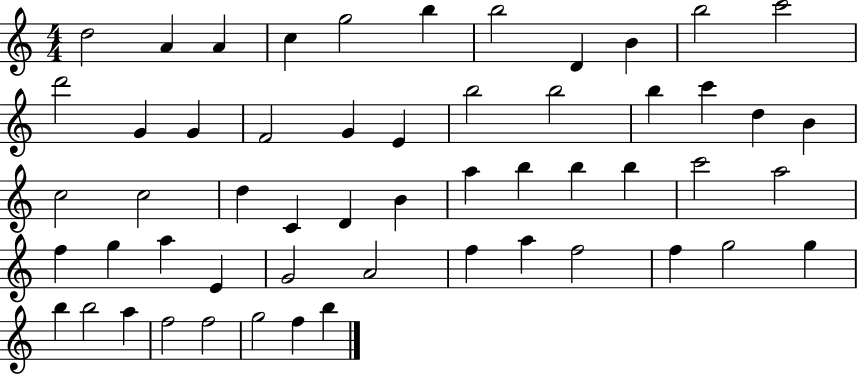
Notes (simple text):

D5/h A4/q A4/q C5/q G5/h B5/q B5/h D4/q B4/q B5/h C6/h D6/h G4/q G4/q F4/h G4/q E4/q B5/h B5/h B5/q C6/q D5/q B4/q C5/h C5/h D5/q C4/q D4/q B4/q A5/q B5/q B5/q B5/q C6/h A5/h F5/q G5/q A5/q E4/q G4/h A4/h F5/q A5/q F5/h F5/q G5/h G5/q B5/q B5/h A5/q F5/h F5/h G5/h F5/q B5/q